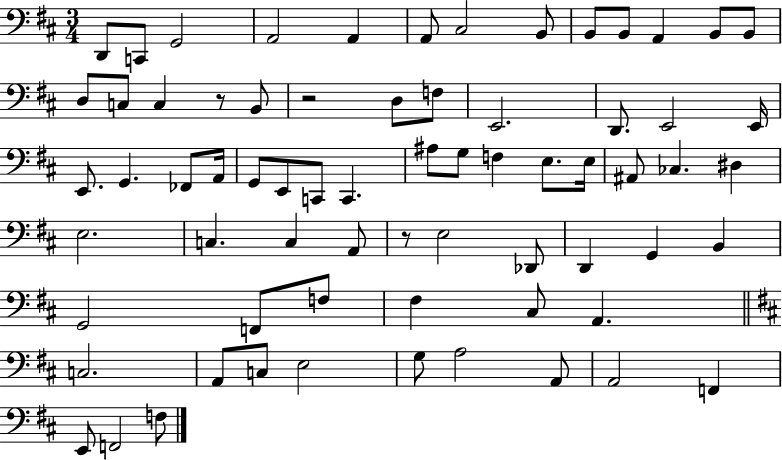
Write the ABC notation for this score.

X:1
T:
M:3/4
L:1/8
K:D clef=bass
D,, =C,, G,,4 | A,,4 A,,2 | A,, C,4 B,, | B,, B,, A,,2 B,, B,, |
D, =C, =C,2 z B,, | z4 D, =F, | E,,6 | D,,3/2 E,,4 E,,/2 |
E,,3/2 G,,3 _F,, A,,/2 | G,, E,, =C,, =C,,3 | ^A, G, =F,2 E,3/2 E,/2 | ^A,, _C,3 ^D,2 |
E,6 | =C,3 =C,2 A,, | z E,4 _D,, | D,,2 G,,2 B,,2 |
G,,4 =F,, =F, | F,2 C, A,,3 ||
K:D clef=bass
=C,6 | A,, =C, E,4 | G, A,4 A,, | A,,4 =F,,2 |
E,, =F,,4 =F, |]